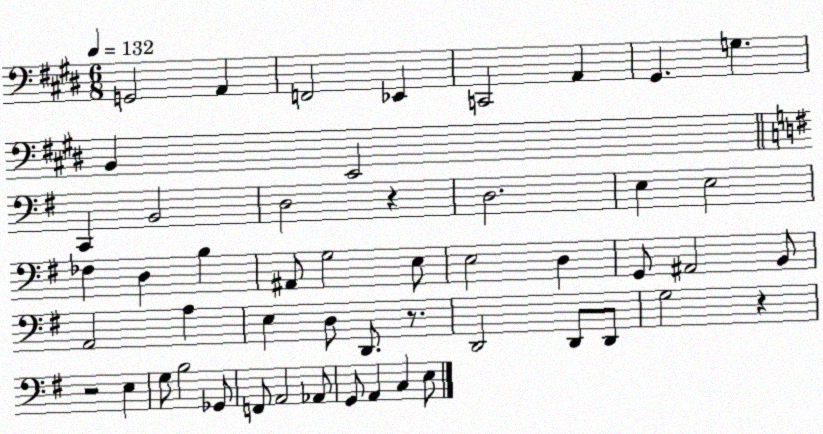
X:1
T:
M:6/8
L:1/8
Q:1/4=132
K:E clef=bass
=G,,4 A,,2 | =F,,4 _E,,2 | =C,,4 A,,2 | G,,3 =G,3 |
B,,2 E,,4 ||
K:Em clef=bass
C,,2 B,,4 | D,4 z2 | D,6 | E,2 E,4 |
_F,2 D,2 B,2 | ^A,, G,4 E, | E,4 D,2 | G,, ^A,,4 B,, |
A,,4 A,2 | E,2 D, D,,3/2 z3/2 | D,,4 D,, D,, | G,4 z2 |
z4 E,2 | G, B,4 _G,, | =F,, A,,4 _A,, | G,, A,,2 C,2 E, |]